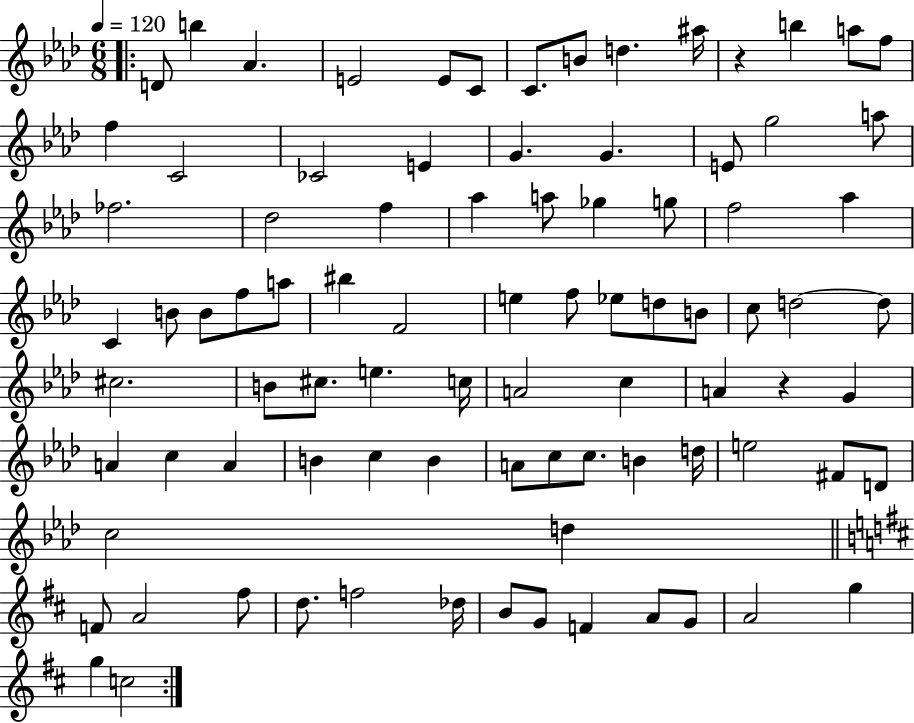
{
  \clef treble
  \numericTimeSignature
  \time 6/8
  \key aes \major
  \tempo 4 = 120
  \repeat volta 2 { \bar ".|:" d'8 b''4 aes'4. | e'2 e'8 c'8 | c'8. b'8 d''4. ais''16 | r4 b''4 a''8 f''8 | \break f''4 c'2 | ces'2 e'4 | g'4. g'4. | e'8 g''2 a''8 | \break fes''2. | des''2 f''4 | aes''4 a''8 ges''4 g''8 | f''2 aes''4 | \break c'4 b'8 b'8 f''8 a''8 | bis''4 f'2 | e''4 f''8 ees''8 d''8 b'8 | c''8 d''2~ d''8 | \break cis''2. | b'8 cis''8. e''4. c''16 | a'2 c''4 | a'4 r4 g'4 | \break a'4 c''4 a'4 | b'4 c''4 b'4 | a'8 c''8 c''8. b'4 d''16 | e''2 fis'8 d'8 | \break c''2 d''4 | \bar "||" \break \key b \minor f'8 a'2 fis''8 | d''8. f''2 des''16 | b'8 g'8 f'4 a'8 g'8 | a'2 g''4 | \break g''4 c''2 | }
}